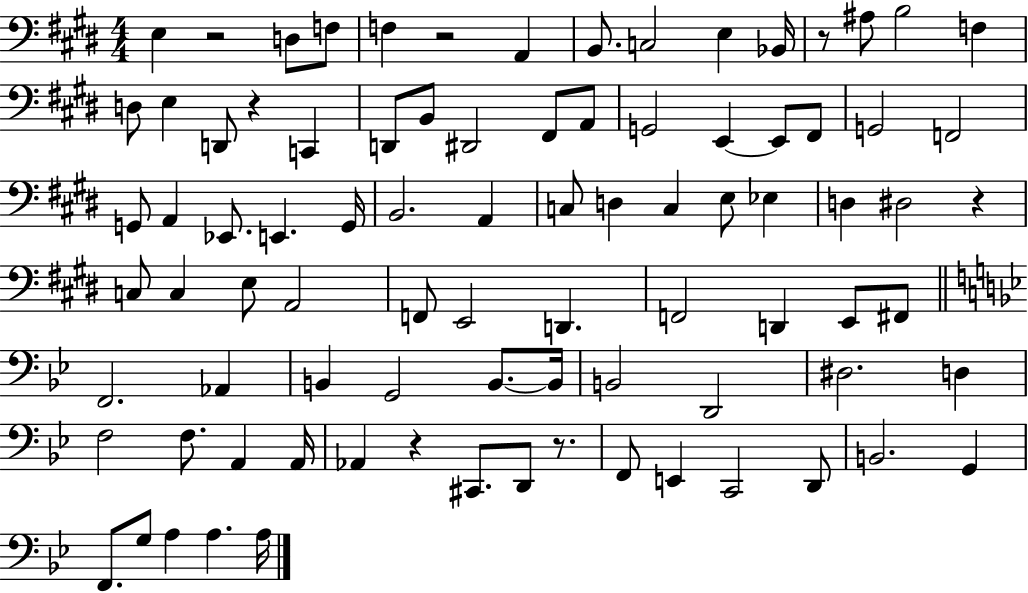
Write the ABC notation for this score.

X:1
T:
M:4/4
L:1/8
K:E clef=bass
E,2 z4 =D, =F, | =F,2 z4 A,,2 | B,,3/2 =C,4 E,2 _B,,/2 | z ^A, B,4 =F,2 |
=D, E,2 =D,, z2 =C,,2 | =D,, B,, ^D,,4 F,, A,, | =G,,4 E,,2- E,, F,, | =G,,4 =F,,4 |
=G,, A,,2 _E,,3/2 =E,,3 =G,,/2 | B,,6 A,,2 | =C, =D,2 =C,2 E, _E,2 | =D,2 ^D,4 z2 |
=C, =C,2 E, A,,4 | =F,, E,,4 =D,,3 | =F,,4 =D,,2 E,, ^F,, ||
K:Bb clef=bass
F,,6 _A,,2 | =B,,2 G,,4 =B,,3/2- =B,,/2 | =B,,4 D,,4 | ^D,6 =D,2 |
F,4 F,3/2 A,,2 A,,/2 | _A,,2 z2 ^C,,3/2 D,, z3/2 | F,, =E,,2 C,,4 D,, | =B,,6 G,,2 |
F,,3/2 G, A,2 A,3 A,/2 |]